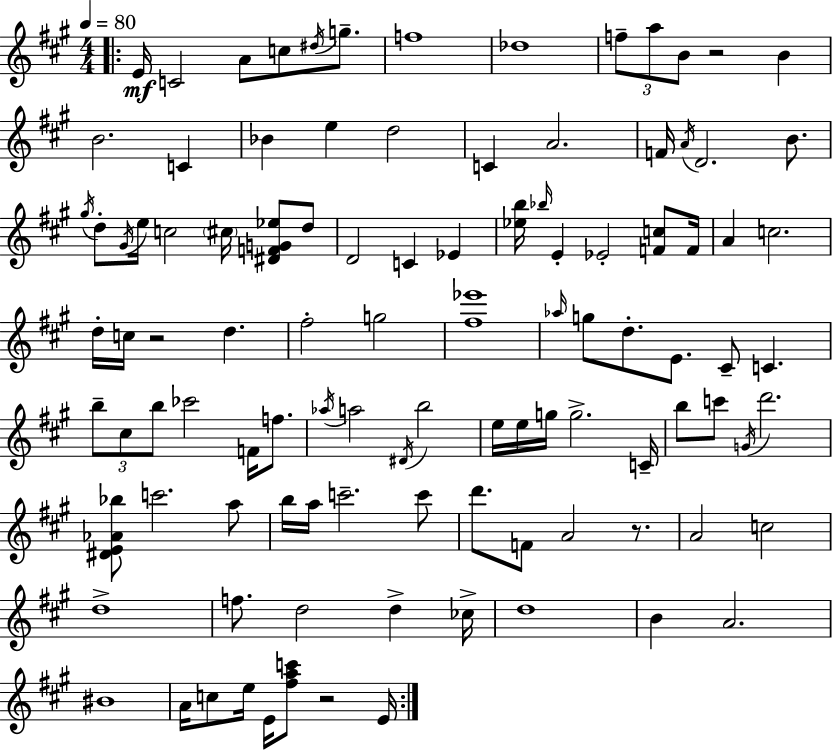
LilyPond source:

{
  \clef treble
  \numericTimeSignature
  \time 4/4
  \key a \major
  \tempo 4 = 80
  \repeat volta 2 { \bar ".|:" e'16\mf c'2 a'8 c''8 \acciaccatura { dis''16 } g''8.-- | f''1 | des''1 | \tuplet 3/2 { f''8-- a''8 b'8 } r2 b'4 | \break b'2. c'4 | bes'4 e''4 d''2 | c'4 a'2. | f'16 \acciaccatura { a'16 } d'2. b'8. | \break \acciaccatura { gis''16 } d''8-. \acciaccatura { gis'16 } e''16 c''2 \parenthesize cis''16 <dis' f' g' ees''>8 d''8 | d'2 c'4 ees'4 | <ees'' b''>16 \grace { bes''16 } e'4-. ees'2-. <f' c''>8 f'16 | a'4 c''2. | \break d''16-. c''16 r2 d''4. | fis''2-. g''2 | <fis'' ees'''>1 | \grace { aes''16 } g''8 d''8.-. e'8. cis'8-- c'4. | \break \tuplet 3/2 { b''8-- cis''8 b''8 } ces'''2 f'16 f''8. | \acciaccatura { aes''16 } a''2 \acciaccatura { dis'16 } b''2 | e''16 e''16 g''16 g''2.-> c'16-- | b''8 c'''8 \acciaccatura { g'16 } d'''2. | \break <dis' e' aes' bes''>8 c'''2. a''8 | b''16 a''16 c'''2.-- c'''8 | d'''8. f'8 a'2 r8. | a'2 c''2 | \break d''1-> | f''8. d''2 d''4-> ces''16-> | d''1 | b'4 a'2. | \break bis'1 | a'16 c''8 e''16 e'16 <fis'' a'' c'''>8 r2 e'16 | }
}